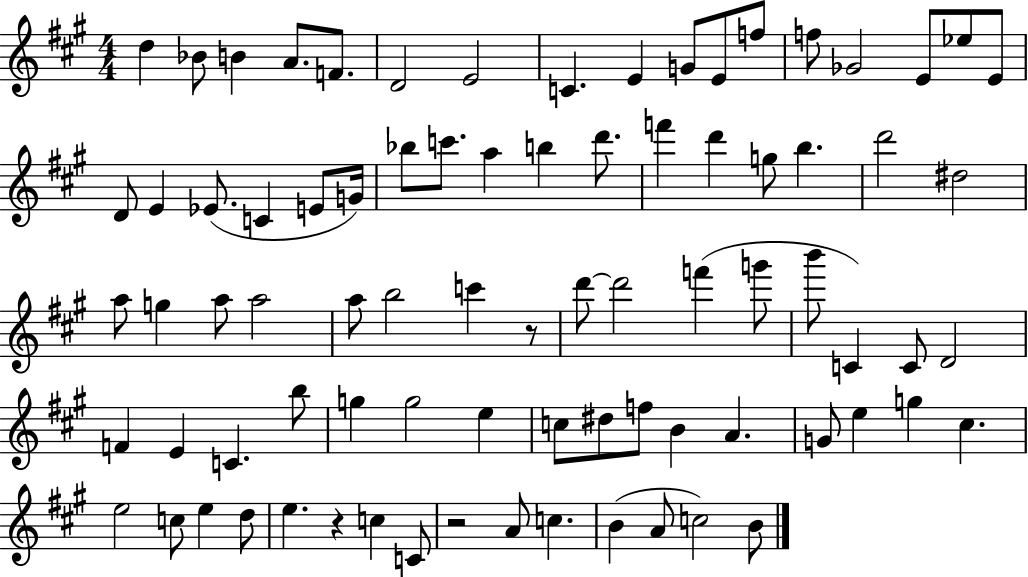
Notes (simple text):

D5/q Bb4/e B4/q A4/e. F4/e. D4/h E4/h C4/q. E4/q G4/e E4/e F5/e F5/e Gb4/h E4/e Eb5/e E4/e D4/e E4/q Eb4/e. C4/q E4/e G4/s Bb5/e C6/e. A5/q B5/q D6/e. F6/q D6/q G5/e B5/q. D6/h D#5/h A5/e G5/q A5/e A5/h A5/e B5/h C6/q R/e D6/e D6/h F6/q G6/e B6/e C4/q C4/e D4/h F4/q E4/q C4/q. B5/e G5/q G5/h E5/q C5/e D#5/e F5/e B4/q A4/q. G4/e E5/q G5/q C#5/q. E5/h C5/e E5/q D5/e E5/q. R/q C5/q C4/e R/h A4/e C5/q. B4/q A4/e C5/h B4/e